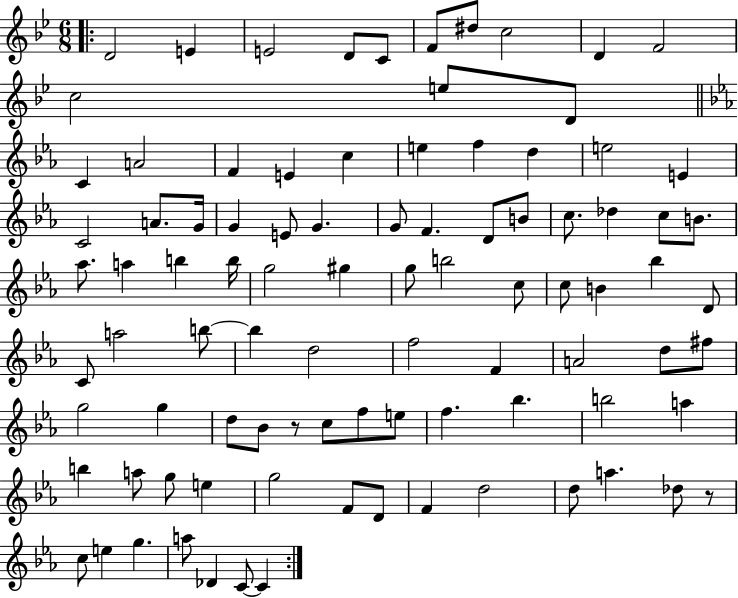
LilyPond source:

{
  \clef treble
  \numericTimeSignature
  \time 6/8
  \key bes \major
  \repeat volta 2 { \bar ".|:" d'2 e'4 | e'2 d'8 c'8 | f'8 dis''8 c''2 | d'4 f'2 | \break c''2 e''8 d'8 | \bar "||" \break \key ees \major c'4 a'2 | f'4 e'4 c''4 | e''4 f''4 d''4 | e''2 e'4 | \break c'2 a'8. g'16 | g'4 e'8 g'4. | g'8 f'4. d'8 b'8 | c''8. des''4 c''8 b'8. | \break aes''8. a''4 b''4 b''16 | g''2 gis''4 | g''8 b''2 c''8 | c''8 b'4 bes''4 d'8 | \break c'8 a''2 b''8~ | b''4 d''2 | f''2 f'4 | a'2 d''8 fis''8 | \break g''2 g''4 | d''8 bes'8 r8 c''8 f''8 e''8 | f''4. bes''4. | b''2 a''4 | \break b''4 a''8 g''8 e''4 | g''2 f'8 d'8 | f'4 d''2 | d''8 a''4. des''8 r8 | \break c''8 e''4 g''4. | a''8 des'4 c'8~ c'4 | }
}